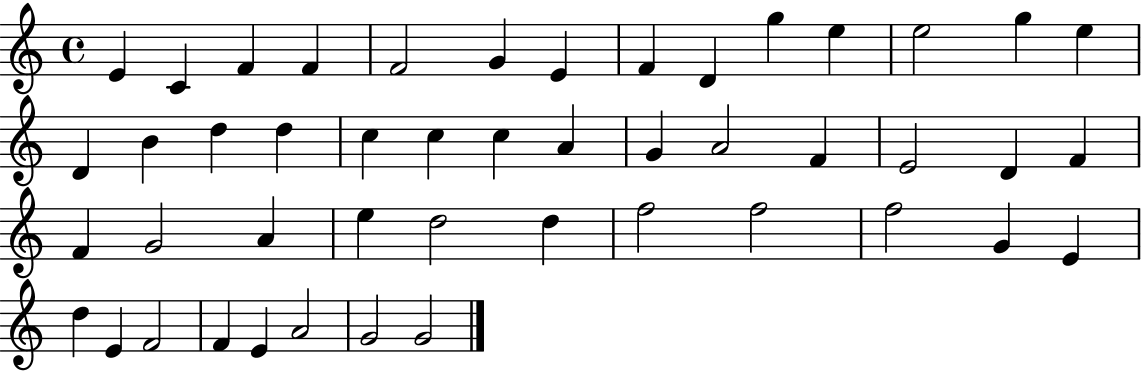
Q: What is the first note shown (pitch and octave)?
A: E4